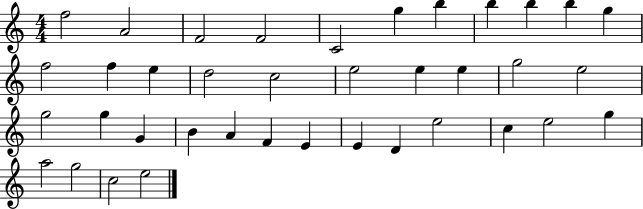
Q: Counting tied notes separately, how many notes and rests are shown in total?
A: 38